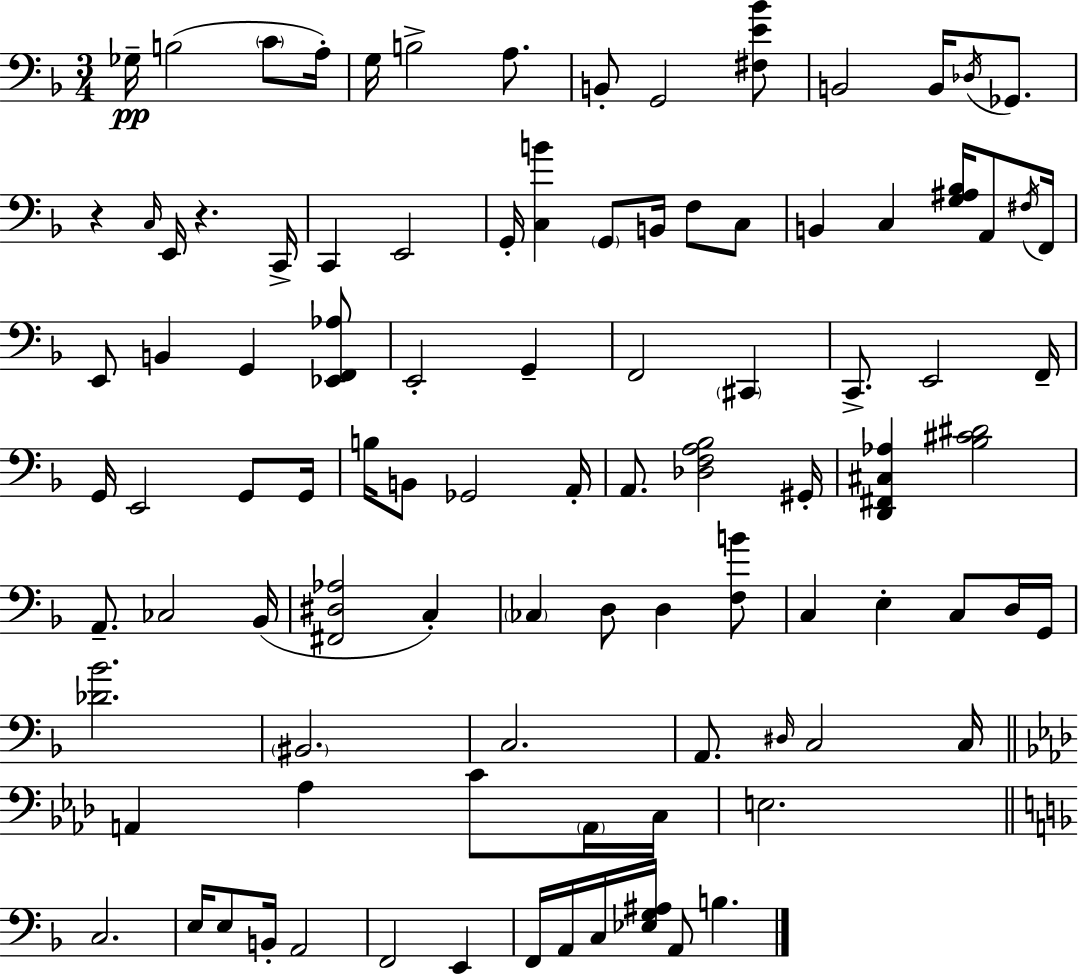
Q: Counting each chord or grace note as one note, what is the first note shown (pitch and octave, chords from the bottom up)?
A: Gb3